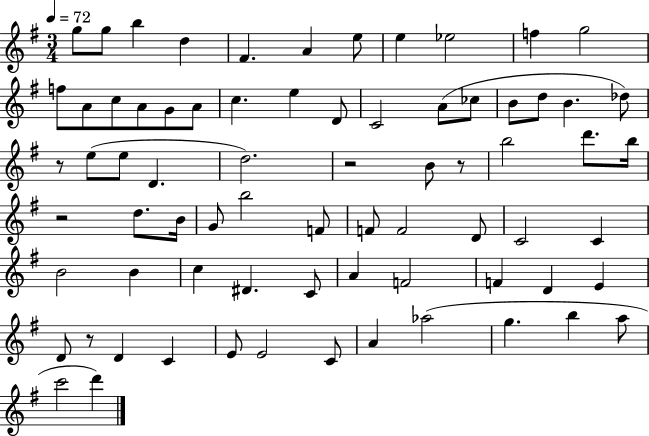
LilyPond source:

{
  \clef treble
  \numericTimeSignature
  \time 3/4
  \key g \major
  \tempo 4 = 72
  g''8 g''8 b''4 d''4 | fis'4. a'4 e''8 | e''4 ees''2 | f''4 g''2 | \break f''8 a'8 c''8 a'8 g'8 a'8 | c''4. e''4 d'8 | c'2 a'8( ces''8 | b'8 d''8 b'4. des''8) | \break r8 e''8( e''8 d'4. | d''2.) | r2 b'8 r8 | b''2 d'''8. b''16 | \break r2 d''8. b'16 | g'8 b''2 f'8 | f'8 f'2 d'8 | c'2 c'4 | \break b'2 b'4 | c''4 dis'4. c'8 | a'4 f'2 | f'4 d'4 e'4 | \break d'8 r8 d'4 c'4 | e'8 e'2 c'8 | a'4 aes''2( | g''4. b''4 a''8 | \break c'''2 d'''4) | \bar "|."
}